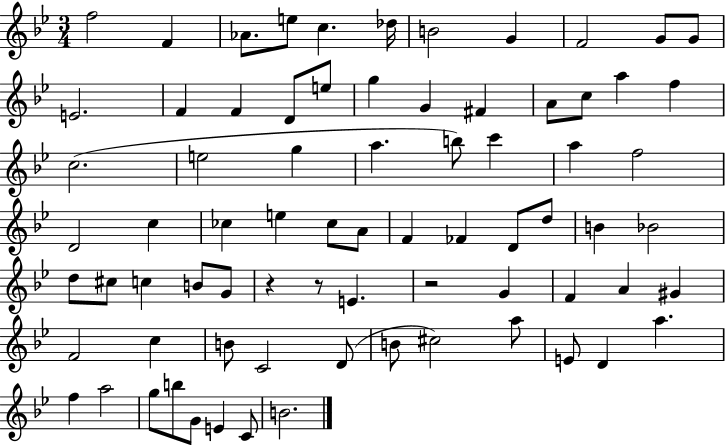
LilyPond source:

{
  \clef treble
  \numericTimeSignature
  \time 3/4
  \key bes \major
  f''2 f'4 | aes'8. e''8 c''4. des''16 | b'2 g'4 | f'2 g'8 g'8 | \break e'2. | f'4 f'4 d'8 e''8 | g''4 g'4 fis'4 | a'8 c''8 a''4 f''4 | \break c''2.( | e''2 g''4 | a''4. b''8) c'''4 | a''4 f''2 | \break d'2 c''4 | ces''4 e''4 ces''8 a'8 | f'4 fes'4 d'8 d''8 | b'4 bes'2 | \break d''8 cis''8 c''4 b'8 g'8 | r4 r8 e'4. | r2 g'4 | f'4 a'4 gis'4 | \break f'2 c''4 | b'8 c'2 d'8( | b'8 cis''2) a''8 | e'8 d'4 a''4. | \break f''4 a''2 | g''8 b''8 g'8 e'4 c'8 | b'2. | \bar "|."
}